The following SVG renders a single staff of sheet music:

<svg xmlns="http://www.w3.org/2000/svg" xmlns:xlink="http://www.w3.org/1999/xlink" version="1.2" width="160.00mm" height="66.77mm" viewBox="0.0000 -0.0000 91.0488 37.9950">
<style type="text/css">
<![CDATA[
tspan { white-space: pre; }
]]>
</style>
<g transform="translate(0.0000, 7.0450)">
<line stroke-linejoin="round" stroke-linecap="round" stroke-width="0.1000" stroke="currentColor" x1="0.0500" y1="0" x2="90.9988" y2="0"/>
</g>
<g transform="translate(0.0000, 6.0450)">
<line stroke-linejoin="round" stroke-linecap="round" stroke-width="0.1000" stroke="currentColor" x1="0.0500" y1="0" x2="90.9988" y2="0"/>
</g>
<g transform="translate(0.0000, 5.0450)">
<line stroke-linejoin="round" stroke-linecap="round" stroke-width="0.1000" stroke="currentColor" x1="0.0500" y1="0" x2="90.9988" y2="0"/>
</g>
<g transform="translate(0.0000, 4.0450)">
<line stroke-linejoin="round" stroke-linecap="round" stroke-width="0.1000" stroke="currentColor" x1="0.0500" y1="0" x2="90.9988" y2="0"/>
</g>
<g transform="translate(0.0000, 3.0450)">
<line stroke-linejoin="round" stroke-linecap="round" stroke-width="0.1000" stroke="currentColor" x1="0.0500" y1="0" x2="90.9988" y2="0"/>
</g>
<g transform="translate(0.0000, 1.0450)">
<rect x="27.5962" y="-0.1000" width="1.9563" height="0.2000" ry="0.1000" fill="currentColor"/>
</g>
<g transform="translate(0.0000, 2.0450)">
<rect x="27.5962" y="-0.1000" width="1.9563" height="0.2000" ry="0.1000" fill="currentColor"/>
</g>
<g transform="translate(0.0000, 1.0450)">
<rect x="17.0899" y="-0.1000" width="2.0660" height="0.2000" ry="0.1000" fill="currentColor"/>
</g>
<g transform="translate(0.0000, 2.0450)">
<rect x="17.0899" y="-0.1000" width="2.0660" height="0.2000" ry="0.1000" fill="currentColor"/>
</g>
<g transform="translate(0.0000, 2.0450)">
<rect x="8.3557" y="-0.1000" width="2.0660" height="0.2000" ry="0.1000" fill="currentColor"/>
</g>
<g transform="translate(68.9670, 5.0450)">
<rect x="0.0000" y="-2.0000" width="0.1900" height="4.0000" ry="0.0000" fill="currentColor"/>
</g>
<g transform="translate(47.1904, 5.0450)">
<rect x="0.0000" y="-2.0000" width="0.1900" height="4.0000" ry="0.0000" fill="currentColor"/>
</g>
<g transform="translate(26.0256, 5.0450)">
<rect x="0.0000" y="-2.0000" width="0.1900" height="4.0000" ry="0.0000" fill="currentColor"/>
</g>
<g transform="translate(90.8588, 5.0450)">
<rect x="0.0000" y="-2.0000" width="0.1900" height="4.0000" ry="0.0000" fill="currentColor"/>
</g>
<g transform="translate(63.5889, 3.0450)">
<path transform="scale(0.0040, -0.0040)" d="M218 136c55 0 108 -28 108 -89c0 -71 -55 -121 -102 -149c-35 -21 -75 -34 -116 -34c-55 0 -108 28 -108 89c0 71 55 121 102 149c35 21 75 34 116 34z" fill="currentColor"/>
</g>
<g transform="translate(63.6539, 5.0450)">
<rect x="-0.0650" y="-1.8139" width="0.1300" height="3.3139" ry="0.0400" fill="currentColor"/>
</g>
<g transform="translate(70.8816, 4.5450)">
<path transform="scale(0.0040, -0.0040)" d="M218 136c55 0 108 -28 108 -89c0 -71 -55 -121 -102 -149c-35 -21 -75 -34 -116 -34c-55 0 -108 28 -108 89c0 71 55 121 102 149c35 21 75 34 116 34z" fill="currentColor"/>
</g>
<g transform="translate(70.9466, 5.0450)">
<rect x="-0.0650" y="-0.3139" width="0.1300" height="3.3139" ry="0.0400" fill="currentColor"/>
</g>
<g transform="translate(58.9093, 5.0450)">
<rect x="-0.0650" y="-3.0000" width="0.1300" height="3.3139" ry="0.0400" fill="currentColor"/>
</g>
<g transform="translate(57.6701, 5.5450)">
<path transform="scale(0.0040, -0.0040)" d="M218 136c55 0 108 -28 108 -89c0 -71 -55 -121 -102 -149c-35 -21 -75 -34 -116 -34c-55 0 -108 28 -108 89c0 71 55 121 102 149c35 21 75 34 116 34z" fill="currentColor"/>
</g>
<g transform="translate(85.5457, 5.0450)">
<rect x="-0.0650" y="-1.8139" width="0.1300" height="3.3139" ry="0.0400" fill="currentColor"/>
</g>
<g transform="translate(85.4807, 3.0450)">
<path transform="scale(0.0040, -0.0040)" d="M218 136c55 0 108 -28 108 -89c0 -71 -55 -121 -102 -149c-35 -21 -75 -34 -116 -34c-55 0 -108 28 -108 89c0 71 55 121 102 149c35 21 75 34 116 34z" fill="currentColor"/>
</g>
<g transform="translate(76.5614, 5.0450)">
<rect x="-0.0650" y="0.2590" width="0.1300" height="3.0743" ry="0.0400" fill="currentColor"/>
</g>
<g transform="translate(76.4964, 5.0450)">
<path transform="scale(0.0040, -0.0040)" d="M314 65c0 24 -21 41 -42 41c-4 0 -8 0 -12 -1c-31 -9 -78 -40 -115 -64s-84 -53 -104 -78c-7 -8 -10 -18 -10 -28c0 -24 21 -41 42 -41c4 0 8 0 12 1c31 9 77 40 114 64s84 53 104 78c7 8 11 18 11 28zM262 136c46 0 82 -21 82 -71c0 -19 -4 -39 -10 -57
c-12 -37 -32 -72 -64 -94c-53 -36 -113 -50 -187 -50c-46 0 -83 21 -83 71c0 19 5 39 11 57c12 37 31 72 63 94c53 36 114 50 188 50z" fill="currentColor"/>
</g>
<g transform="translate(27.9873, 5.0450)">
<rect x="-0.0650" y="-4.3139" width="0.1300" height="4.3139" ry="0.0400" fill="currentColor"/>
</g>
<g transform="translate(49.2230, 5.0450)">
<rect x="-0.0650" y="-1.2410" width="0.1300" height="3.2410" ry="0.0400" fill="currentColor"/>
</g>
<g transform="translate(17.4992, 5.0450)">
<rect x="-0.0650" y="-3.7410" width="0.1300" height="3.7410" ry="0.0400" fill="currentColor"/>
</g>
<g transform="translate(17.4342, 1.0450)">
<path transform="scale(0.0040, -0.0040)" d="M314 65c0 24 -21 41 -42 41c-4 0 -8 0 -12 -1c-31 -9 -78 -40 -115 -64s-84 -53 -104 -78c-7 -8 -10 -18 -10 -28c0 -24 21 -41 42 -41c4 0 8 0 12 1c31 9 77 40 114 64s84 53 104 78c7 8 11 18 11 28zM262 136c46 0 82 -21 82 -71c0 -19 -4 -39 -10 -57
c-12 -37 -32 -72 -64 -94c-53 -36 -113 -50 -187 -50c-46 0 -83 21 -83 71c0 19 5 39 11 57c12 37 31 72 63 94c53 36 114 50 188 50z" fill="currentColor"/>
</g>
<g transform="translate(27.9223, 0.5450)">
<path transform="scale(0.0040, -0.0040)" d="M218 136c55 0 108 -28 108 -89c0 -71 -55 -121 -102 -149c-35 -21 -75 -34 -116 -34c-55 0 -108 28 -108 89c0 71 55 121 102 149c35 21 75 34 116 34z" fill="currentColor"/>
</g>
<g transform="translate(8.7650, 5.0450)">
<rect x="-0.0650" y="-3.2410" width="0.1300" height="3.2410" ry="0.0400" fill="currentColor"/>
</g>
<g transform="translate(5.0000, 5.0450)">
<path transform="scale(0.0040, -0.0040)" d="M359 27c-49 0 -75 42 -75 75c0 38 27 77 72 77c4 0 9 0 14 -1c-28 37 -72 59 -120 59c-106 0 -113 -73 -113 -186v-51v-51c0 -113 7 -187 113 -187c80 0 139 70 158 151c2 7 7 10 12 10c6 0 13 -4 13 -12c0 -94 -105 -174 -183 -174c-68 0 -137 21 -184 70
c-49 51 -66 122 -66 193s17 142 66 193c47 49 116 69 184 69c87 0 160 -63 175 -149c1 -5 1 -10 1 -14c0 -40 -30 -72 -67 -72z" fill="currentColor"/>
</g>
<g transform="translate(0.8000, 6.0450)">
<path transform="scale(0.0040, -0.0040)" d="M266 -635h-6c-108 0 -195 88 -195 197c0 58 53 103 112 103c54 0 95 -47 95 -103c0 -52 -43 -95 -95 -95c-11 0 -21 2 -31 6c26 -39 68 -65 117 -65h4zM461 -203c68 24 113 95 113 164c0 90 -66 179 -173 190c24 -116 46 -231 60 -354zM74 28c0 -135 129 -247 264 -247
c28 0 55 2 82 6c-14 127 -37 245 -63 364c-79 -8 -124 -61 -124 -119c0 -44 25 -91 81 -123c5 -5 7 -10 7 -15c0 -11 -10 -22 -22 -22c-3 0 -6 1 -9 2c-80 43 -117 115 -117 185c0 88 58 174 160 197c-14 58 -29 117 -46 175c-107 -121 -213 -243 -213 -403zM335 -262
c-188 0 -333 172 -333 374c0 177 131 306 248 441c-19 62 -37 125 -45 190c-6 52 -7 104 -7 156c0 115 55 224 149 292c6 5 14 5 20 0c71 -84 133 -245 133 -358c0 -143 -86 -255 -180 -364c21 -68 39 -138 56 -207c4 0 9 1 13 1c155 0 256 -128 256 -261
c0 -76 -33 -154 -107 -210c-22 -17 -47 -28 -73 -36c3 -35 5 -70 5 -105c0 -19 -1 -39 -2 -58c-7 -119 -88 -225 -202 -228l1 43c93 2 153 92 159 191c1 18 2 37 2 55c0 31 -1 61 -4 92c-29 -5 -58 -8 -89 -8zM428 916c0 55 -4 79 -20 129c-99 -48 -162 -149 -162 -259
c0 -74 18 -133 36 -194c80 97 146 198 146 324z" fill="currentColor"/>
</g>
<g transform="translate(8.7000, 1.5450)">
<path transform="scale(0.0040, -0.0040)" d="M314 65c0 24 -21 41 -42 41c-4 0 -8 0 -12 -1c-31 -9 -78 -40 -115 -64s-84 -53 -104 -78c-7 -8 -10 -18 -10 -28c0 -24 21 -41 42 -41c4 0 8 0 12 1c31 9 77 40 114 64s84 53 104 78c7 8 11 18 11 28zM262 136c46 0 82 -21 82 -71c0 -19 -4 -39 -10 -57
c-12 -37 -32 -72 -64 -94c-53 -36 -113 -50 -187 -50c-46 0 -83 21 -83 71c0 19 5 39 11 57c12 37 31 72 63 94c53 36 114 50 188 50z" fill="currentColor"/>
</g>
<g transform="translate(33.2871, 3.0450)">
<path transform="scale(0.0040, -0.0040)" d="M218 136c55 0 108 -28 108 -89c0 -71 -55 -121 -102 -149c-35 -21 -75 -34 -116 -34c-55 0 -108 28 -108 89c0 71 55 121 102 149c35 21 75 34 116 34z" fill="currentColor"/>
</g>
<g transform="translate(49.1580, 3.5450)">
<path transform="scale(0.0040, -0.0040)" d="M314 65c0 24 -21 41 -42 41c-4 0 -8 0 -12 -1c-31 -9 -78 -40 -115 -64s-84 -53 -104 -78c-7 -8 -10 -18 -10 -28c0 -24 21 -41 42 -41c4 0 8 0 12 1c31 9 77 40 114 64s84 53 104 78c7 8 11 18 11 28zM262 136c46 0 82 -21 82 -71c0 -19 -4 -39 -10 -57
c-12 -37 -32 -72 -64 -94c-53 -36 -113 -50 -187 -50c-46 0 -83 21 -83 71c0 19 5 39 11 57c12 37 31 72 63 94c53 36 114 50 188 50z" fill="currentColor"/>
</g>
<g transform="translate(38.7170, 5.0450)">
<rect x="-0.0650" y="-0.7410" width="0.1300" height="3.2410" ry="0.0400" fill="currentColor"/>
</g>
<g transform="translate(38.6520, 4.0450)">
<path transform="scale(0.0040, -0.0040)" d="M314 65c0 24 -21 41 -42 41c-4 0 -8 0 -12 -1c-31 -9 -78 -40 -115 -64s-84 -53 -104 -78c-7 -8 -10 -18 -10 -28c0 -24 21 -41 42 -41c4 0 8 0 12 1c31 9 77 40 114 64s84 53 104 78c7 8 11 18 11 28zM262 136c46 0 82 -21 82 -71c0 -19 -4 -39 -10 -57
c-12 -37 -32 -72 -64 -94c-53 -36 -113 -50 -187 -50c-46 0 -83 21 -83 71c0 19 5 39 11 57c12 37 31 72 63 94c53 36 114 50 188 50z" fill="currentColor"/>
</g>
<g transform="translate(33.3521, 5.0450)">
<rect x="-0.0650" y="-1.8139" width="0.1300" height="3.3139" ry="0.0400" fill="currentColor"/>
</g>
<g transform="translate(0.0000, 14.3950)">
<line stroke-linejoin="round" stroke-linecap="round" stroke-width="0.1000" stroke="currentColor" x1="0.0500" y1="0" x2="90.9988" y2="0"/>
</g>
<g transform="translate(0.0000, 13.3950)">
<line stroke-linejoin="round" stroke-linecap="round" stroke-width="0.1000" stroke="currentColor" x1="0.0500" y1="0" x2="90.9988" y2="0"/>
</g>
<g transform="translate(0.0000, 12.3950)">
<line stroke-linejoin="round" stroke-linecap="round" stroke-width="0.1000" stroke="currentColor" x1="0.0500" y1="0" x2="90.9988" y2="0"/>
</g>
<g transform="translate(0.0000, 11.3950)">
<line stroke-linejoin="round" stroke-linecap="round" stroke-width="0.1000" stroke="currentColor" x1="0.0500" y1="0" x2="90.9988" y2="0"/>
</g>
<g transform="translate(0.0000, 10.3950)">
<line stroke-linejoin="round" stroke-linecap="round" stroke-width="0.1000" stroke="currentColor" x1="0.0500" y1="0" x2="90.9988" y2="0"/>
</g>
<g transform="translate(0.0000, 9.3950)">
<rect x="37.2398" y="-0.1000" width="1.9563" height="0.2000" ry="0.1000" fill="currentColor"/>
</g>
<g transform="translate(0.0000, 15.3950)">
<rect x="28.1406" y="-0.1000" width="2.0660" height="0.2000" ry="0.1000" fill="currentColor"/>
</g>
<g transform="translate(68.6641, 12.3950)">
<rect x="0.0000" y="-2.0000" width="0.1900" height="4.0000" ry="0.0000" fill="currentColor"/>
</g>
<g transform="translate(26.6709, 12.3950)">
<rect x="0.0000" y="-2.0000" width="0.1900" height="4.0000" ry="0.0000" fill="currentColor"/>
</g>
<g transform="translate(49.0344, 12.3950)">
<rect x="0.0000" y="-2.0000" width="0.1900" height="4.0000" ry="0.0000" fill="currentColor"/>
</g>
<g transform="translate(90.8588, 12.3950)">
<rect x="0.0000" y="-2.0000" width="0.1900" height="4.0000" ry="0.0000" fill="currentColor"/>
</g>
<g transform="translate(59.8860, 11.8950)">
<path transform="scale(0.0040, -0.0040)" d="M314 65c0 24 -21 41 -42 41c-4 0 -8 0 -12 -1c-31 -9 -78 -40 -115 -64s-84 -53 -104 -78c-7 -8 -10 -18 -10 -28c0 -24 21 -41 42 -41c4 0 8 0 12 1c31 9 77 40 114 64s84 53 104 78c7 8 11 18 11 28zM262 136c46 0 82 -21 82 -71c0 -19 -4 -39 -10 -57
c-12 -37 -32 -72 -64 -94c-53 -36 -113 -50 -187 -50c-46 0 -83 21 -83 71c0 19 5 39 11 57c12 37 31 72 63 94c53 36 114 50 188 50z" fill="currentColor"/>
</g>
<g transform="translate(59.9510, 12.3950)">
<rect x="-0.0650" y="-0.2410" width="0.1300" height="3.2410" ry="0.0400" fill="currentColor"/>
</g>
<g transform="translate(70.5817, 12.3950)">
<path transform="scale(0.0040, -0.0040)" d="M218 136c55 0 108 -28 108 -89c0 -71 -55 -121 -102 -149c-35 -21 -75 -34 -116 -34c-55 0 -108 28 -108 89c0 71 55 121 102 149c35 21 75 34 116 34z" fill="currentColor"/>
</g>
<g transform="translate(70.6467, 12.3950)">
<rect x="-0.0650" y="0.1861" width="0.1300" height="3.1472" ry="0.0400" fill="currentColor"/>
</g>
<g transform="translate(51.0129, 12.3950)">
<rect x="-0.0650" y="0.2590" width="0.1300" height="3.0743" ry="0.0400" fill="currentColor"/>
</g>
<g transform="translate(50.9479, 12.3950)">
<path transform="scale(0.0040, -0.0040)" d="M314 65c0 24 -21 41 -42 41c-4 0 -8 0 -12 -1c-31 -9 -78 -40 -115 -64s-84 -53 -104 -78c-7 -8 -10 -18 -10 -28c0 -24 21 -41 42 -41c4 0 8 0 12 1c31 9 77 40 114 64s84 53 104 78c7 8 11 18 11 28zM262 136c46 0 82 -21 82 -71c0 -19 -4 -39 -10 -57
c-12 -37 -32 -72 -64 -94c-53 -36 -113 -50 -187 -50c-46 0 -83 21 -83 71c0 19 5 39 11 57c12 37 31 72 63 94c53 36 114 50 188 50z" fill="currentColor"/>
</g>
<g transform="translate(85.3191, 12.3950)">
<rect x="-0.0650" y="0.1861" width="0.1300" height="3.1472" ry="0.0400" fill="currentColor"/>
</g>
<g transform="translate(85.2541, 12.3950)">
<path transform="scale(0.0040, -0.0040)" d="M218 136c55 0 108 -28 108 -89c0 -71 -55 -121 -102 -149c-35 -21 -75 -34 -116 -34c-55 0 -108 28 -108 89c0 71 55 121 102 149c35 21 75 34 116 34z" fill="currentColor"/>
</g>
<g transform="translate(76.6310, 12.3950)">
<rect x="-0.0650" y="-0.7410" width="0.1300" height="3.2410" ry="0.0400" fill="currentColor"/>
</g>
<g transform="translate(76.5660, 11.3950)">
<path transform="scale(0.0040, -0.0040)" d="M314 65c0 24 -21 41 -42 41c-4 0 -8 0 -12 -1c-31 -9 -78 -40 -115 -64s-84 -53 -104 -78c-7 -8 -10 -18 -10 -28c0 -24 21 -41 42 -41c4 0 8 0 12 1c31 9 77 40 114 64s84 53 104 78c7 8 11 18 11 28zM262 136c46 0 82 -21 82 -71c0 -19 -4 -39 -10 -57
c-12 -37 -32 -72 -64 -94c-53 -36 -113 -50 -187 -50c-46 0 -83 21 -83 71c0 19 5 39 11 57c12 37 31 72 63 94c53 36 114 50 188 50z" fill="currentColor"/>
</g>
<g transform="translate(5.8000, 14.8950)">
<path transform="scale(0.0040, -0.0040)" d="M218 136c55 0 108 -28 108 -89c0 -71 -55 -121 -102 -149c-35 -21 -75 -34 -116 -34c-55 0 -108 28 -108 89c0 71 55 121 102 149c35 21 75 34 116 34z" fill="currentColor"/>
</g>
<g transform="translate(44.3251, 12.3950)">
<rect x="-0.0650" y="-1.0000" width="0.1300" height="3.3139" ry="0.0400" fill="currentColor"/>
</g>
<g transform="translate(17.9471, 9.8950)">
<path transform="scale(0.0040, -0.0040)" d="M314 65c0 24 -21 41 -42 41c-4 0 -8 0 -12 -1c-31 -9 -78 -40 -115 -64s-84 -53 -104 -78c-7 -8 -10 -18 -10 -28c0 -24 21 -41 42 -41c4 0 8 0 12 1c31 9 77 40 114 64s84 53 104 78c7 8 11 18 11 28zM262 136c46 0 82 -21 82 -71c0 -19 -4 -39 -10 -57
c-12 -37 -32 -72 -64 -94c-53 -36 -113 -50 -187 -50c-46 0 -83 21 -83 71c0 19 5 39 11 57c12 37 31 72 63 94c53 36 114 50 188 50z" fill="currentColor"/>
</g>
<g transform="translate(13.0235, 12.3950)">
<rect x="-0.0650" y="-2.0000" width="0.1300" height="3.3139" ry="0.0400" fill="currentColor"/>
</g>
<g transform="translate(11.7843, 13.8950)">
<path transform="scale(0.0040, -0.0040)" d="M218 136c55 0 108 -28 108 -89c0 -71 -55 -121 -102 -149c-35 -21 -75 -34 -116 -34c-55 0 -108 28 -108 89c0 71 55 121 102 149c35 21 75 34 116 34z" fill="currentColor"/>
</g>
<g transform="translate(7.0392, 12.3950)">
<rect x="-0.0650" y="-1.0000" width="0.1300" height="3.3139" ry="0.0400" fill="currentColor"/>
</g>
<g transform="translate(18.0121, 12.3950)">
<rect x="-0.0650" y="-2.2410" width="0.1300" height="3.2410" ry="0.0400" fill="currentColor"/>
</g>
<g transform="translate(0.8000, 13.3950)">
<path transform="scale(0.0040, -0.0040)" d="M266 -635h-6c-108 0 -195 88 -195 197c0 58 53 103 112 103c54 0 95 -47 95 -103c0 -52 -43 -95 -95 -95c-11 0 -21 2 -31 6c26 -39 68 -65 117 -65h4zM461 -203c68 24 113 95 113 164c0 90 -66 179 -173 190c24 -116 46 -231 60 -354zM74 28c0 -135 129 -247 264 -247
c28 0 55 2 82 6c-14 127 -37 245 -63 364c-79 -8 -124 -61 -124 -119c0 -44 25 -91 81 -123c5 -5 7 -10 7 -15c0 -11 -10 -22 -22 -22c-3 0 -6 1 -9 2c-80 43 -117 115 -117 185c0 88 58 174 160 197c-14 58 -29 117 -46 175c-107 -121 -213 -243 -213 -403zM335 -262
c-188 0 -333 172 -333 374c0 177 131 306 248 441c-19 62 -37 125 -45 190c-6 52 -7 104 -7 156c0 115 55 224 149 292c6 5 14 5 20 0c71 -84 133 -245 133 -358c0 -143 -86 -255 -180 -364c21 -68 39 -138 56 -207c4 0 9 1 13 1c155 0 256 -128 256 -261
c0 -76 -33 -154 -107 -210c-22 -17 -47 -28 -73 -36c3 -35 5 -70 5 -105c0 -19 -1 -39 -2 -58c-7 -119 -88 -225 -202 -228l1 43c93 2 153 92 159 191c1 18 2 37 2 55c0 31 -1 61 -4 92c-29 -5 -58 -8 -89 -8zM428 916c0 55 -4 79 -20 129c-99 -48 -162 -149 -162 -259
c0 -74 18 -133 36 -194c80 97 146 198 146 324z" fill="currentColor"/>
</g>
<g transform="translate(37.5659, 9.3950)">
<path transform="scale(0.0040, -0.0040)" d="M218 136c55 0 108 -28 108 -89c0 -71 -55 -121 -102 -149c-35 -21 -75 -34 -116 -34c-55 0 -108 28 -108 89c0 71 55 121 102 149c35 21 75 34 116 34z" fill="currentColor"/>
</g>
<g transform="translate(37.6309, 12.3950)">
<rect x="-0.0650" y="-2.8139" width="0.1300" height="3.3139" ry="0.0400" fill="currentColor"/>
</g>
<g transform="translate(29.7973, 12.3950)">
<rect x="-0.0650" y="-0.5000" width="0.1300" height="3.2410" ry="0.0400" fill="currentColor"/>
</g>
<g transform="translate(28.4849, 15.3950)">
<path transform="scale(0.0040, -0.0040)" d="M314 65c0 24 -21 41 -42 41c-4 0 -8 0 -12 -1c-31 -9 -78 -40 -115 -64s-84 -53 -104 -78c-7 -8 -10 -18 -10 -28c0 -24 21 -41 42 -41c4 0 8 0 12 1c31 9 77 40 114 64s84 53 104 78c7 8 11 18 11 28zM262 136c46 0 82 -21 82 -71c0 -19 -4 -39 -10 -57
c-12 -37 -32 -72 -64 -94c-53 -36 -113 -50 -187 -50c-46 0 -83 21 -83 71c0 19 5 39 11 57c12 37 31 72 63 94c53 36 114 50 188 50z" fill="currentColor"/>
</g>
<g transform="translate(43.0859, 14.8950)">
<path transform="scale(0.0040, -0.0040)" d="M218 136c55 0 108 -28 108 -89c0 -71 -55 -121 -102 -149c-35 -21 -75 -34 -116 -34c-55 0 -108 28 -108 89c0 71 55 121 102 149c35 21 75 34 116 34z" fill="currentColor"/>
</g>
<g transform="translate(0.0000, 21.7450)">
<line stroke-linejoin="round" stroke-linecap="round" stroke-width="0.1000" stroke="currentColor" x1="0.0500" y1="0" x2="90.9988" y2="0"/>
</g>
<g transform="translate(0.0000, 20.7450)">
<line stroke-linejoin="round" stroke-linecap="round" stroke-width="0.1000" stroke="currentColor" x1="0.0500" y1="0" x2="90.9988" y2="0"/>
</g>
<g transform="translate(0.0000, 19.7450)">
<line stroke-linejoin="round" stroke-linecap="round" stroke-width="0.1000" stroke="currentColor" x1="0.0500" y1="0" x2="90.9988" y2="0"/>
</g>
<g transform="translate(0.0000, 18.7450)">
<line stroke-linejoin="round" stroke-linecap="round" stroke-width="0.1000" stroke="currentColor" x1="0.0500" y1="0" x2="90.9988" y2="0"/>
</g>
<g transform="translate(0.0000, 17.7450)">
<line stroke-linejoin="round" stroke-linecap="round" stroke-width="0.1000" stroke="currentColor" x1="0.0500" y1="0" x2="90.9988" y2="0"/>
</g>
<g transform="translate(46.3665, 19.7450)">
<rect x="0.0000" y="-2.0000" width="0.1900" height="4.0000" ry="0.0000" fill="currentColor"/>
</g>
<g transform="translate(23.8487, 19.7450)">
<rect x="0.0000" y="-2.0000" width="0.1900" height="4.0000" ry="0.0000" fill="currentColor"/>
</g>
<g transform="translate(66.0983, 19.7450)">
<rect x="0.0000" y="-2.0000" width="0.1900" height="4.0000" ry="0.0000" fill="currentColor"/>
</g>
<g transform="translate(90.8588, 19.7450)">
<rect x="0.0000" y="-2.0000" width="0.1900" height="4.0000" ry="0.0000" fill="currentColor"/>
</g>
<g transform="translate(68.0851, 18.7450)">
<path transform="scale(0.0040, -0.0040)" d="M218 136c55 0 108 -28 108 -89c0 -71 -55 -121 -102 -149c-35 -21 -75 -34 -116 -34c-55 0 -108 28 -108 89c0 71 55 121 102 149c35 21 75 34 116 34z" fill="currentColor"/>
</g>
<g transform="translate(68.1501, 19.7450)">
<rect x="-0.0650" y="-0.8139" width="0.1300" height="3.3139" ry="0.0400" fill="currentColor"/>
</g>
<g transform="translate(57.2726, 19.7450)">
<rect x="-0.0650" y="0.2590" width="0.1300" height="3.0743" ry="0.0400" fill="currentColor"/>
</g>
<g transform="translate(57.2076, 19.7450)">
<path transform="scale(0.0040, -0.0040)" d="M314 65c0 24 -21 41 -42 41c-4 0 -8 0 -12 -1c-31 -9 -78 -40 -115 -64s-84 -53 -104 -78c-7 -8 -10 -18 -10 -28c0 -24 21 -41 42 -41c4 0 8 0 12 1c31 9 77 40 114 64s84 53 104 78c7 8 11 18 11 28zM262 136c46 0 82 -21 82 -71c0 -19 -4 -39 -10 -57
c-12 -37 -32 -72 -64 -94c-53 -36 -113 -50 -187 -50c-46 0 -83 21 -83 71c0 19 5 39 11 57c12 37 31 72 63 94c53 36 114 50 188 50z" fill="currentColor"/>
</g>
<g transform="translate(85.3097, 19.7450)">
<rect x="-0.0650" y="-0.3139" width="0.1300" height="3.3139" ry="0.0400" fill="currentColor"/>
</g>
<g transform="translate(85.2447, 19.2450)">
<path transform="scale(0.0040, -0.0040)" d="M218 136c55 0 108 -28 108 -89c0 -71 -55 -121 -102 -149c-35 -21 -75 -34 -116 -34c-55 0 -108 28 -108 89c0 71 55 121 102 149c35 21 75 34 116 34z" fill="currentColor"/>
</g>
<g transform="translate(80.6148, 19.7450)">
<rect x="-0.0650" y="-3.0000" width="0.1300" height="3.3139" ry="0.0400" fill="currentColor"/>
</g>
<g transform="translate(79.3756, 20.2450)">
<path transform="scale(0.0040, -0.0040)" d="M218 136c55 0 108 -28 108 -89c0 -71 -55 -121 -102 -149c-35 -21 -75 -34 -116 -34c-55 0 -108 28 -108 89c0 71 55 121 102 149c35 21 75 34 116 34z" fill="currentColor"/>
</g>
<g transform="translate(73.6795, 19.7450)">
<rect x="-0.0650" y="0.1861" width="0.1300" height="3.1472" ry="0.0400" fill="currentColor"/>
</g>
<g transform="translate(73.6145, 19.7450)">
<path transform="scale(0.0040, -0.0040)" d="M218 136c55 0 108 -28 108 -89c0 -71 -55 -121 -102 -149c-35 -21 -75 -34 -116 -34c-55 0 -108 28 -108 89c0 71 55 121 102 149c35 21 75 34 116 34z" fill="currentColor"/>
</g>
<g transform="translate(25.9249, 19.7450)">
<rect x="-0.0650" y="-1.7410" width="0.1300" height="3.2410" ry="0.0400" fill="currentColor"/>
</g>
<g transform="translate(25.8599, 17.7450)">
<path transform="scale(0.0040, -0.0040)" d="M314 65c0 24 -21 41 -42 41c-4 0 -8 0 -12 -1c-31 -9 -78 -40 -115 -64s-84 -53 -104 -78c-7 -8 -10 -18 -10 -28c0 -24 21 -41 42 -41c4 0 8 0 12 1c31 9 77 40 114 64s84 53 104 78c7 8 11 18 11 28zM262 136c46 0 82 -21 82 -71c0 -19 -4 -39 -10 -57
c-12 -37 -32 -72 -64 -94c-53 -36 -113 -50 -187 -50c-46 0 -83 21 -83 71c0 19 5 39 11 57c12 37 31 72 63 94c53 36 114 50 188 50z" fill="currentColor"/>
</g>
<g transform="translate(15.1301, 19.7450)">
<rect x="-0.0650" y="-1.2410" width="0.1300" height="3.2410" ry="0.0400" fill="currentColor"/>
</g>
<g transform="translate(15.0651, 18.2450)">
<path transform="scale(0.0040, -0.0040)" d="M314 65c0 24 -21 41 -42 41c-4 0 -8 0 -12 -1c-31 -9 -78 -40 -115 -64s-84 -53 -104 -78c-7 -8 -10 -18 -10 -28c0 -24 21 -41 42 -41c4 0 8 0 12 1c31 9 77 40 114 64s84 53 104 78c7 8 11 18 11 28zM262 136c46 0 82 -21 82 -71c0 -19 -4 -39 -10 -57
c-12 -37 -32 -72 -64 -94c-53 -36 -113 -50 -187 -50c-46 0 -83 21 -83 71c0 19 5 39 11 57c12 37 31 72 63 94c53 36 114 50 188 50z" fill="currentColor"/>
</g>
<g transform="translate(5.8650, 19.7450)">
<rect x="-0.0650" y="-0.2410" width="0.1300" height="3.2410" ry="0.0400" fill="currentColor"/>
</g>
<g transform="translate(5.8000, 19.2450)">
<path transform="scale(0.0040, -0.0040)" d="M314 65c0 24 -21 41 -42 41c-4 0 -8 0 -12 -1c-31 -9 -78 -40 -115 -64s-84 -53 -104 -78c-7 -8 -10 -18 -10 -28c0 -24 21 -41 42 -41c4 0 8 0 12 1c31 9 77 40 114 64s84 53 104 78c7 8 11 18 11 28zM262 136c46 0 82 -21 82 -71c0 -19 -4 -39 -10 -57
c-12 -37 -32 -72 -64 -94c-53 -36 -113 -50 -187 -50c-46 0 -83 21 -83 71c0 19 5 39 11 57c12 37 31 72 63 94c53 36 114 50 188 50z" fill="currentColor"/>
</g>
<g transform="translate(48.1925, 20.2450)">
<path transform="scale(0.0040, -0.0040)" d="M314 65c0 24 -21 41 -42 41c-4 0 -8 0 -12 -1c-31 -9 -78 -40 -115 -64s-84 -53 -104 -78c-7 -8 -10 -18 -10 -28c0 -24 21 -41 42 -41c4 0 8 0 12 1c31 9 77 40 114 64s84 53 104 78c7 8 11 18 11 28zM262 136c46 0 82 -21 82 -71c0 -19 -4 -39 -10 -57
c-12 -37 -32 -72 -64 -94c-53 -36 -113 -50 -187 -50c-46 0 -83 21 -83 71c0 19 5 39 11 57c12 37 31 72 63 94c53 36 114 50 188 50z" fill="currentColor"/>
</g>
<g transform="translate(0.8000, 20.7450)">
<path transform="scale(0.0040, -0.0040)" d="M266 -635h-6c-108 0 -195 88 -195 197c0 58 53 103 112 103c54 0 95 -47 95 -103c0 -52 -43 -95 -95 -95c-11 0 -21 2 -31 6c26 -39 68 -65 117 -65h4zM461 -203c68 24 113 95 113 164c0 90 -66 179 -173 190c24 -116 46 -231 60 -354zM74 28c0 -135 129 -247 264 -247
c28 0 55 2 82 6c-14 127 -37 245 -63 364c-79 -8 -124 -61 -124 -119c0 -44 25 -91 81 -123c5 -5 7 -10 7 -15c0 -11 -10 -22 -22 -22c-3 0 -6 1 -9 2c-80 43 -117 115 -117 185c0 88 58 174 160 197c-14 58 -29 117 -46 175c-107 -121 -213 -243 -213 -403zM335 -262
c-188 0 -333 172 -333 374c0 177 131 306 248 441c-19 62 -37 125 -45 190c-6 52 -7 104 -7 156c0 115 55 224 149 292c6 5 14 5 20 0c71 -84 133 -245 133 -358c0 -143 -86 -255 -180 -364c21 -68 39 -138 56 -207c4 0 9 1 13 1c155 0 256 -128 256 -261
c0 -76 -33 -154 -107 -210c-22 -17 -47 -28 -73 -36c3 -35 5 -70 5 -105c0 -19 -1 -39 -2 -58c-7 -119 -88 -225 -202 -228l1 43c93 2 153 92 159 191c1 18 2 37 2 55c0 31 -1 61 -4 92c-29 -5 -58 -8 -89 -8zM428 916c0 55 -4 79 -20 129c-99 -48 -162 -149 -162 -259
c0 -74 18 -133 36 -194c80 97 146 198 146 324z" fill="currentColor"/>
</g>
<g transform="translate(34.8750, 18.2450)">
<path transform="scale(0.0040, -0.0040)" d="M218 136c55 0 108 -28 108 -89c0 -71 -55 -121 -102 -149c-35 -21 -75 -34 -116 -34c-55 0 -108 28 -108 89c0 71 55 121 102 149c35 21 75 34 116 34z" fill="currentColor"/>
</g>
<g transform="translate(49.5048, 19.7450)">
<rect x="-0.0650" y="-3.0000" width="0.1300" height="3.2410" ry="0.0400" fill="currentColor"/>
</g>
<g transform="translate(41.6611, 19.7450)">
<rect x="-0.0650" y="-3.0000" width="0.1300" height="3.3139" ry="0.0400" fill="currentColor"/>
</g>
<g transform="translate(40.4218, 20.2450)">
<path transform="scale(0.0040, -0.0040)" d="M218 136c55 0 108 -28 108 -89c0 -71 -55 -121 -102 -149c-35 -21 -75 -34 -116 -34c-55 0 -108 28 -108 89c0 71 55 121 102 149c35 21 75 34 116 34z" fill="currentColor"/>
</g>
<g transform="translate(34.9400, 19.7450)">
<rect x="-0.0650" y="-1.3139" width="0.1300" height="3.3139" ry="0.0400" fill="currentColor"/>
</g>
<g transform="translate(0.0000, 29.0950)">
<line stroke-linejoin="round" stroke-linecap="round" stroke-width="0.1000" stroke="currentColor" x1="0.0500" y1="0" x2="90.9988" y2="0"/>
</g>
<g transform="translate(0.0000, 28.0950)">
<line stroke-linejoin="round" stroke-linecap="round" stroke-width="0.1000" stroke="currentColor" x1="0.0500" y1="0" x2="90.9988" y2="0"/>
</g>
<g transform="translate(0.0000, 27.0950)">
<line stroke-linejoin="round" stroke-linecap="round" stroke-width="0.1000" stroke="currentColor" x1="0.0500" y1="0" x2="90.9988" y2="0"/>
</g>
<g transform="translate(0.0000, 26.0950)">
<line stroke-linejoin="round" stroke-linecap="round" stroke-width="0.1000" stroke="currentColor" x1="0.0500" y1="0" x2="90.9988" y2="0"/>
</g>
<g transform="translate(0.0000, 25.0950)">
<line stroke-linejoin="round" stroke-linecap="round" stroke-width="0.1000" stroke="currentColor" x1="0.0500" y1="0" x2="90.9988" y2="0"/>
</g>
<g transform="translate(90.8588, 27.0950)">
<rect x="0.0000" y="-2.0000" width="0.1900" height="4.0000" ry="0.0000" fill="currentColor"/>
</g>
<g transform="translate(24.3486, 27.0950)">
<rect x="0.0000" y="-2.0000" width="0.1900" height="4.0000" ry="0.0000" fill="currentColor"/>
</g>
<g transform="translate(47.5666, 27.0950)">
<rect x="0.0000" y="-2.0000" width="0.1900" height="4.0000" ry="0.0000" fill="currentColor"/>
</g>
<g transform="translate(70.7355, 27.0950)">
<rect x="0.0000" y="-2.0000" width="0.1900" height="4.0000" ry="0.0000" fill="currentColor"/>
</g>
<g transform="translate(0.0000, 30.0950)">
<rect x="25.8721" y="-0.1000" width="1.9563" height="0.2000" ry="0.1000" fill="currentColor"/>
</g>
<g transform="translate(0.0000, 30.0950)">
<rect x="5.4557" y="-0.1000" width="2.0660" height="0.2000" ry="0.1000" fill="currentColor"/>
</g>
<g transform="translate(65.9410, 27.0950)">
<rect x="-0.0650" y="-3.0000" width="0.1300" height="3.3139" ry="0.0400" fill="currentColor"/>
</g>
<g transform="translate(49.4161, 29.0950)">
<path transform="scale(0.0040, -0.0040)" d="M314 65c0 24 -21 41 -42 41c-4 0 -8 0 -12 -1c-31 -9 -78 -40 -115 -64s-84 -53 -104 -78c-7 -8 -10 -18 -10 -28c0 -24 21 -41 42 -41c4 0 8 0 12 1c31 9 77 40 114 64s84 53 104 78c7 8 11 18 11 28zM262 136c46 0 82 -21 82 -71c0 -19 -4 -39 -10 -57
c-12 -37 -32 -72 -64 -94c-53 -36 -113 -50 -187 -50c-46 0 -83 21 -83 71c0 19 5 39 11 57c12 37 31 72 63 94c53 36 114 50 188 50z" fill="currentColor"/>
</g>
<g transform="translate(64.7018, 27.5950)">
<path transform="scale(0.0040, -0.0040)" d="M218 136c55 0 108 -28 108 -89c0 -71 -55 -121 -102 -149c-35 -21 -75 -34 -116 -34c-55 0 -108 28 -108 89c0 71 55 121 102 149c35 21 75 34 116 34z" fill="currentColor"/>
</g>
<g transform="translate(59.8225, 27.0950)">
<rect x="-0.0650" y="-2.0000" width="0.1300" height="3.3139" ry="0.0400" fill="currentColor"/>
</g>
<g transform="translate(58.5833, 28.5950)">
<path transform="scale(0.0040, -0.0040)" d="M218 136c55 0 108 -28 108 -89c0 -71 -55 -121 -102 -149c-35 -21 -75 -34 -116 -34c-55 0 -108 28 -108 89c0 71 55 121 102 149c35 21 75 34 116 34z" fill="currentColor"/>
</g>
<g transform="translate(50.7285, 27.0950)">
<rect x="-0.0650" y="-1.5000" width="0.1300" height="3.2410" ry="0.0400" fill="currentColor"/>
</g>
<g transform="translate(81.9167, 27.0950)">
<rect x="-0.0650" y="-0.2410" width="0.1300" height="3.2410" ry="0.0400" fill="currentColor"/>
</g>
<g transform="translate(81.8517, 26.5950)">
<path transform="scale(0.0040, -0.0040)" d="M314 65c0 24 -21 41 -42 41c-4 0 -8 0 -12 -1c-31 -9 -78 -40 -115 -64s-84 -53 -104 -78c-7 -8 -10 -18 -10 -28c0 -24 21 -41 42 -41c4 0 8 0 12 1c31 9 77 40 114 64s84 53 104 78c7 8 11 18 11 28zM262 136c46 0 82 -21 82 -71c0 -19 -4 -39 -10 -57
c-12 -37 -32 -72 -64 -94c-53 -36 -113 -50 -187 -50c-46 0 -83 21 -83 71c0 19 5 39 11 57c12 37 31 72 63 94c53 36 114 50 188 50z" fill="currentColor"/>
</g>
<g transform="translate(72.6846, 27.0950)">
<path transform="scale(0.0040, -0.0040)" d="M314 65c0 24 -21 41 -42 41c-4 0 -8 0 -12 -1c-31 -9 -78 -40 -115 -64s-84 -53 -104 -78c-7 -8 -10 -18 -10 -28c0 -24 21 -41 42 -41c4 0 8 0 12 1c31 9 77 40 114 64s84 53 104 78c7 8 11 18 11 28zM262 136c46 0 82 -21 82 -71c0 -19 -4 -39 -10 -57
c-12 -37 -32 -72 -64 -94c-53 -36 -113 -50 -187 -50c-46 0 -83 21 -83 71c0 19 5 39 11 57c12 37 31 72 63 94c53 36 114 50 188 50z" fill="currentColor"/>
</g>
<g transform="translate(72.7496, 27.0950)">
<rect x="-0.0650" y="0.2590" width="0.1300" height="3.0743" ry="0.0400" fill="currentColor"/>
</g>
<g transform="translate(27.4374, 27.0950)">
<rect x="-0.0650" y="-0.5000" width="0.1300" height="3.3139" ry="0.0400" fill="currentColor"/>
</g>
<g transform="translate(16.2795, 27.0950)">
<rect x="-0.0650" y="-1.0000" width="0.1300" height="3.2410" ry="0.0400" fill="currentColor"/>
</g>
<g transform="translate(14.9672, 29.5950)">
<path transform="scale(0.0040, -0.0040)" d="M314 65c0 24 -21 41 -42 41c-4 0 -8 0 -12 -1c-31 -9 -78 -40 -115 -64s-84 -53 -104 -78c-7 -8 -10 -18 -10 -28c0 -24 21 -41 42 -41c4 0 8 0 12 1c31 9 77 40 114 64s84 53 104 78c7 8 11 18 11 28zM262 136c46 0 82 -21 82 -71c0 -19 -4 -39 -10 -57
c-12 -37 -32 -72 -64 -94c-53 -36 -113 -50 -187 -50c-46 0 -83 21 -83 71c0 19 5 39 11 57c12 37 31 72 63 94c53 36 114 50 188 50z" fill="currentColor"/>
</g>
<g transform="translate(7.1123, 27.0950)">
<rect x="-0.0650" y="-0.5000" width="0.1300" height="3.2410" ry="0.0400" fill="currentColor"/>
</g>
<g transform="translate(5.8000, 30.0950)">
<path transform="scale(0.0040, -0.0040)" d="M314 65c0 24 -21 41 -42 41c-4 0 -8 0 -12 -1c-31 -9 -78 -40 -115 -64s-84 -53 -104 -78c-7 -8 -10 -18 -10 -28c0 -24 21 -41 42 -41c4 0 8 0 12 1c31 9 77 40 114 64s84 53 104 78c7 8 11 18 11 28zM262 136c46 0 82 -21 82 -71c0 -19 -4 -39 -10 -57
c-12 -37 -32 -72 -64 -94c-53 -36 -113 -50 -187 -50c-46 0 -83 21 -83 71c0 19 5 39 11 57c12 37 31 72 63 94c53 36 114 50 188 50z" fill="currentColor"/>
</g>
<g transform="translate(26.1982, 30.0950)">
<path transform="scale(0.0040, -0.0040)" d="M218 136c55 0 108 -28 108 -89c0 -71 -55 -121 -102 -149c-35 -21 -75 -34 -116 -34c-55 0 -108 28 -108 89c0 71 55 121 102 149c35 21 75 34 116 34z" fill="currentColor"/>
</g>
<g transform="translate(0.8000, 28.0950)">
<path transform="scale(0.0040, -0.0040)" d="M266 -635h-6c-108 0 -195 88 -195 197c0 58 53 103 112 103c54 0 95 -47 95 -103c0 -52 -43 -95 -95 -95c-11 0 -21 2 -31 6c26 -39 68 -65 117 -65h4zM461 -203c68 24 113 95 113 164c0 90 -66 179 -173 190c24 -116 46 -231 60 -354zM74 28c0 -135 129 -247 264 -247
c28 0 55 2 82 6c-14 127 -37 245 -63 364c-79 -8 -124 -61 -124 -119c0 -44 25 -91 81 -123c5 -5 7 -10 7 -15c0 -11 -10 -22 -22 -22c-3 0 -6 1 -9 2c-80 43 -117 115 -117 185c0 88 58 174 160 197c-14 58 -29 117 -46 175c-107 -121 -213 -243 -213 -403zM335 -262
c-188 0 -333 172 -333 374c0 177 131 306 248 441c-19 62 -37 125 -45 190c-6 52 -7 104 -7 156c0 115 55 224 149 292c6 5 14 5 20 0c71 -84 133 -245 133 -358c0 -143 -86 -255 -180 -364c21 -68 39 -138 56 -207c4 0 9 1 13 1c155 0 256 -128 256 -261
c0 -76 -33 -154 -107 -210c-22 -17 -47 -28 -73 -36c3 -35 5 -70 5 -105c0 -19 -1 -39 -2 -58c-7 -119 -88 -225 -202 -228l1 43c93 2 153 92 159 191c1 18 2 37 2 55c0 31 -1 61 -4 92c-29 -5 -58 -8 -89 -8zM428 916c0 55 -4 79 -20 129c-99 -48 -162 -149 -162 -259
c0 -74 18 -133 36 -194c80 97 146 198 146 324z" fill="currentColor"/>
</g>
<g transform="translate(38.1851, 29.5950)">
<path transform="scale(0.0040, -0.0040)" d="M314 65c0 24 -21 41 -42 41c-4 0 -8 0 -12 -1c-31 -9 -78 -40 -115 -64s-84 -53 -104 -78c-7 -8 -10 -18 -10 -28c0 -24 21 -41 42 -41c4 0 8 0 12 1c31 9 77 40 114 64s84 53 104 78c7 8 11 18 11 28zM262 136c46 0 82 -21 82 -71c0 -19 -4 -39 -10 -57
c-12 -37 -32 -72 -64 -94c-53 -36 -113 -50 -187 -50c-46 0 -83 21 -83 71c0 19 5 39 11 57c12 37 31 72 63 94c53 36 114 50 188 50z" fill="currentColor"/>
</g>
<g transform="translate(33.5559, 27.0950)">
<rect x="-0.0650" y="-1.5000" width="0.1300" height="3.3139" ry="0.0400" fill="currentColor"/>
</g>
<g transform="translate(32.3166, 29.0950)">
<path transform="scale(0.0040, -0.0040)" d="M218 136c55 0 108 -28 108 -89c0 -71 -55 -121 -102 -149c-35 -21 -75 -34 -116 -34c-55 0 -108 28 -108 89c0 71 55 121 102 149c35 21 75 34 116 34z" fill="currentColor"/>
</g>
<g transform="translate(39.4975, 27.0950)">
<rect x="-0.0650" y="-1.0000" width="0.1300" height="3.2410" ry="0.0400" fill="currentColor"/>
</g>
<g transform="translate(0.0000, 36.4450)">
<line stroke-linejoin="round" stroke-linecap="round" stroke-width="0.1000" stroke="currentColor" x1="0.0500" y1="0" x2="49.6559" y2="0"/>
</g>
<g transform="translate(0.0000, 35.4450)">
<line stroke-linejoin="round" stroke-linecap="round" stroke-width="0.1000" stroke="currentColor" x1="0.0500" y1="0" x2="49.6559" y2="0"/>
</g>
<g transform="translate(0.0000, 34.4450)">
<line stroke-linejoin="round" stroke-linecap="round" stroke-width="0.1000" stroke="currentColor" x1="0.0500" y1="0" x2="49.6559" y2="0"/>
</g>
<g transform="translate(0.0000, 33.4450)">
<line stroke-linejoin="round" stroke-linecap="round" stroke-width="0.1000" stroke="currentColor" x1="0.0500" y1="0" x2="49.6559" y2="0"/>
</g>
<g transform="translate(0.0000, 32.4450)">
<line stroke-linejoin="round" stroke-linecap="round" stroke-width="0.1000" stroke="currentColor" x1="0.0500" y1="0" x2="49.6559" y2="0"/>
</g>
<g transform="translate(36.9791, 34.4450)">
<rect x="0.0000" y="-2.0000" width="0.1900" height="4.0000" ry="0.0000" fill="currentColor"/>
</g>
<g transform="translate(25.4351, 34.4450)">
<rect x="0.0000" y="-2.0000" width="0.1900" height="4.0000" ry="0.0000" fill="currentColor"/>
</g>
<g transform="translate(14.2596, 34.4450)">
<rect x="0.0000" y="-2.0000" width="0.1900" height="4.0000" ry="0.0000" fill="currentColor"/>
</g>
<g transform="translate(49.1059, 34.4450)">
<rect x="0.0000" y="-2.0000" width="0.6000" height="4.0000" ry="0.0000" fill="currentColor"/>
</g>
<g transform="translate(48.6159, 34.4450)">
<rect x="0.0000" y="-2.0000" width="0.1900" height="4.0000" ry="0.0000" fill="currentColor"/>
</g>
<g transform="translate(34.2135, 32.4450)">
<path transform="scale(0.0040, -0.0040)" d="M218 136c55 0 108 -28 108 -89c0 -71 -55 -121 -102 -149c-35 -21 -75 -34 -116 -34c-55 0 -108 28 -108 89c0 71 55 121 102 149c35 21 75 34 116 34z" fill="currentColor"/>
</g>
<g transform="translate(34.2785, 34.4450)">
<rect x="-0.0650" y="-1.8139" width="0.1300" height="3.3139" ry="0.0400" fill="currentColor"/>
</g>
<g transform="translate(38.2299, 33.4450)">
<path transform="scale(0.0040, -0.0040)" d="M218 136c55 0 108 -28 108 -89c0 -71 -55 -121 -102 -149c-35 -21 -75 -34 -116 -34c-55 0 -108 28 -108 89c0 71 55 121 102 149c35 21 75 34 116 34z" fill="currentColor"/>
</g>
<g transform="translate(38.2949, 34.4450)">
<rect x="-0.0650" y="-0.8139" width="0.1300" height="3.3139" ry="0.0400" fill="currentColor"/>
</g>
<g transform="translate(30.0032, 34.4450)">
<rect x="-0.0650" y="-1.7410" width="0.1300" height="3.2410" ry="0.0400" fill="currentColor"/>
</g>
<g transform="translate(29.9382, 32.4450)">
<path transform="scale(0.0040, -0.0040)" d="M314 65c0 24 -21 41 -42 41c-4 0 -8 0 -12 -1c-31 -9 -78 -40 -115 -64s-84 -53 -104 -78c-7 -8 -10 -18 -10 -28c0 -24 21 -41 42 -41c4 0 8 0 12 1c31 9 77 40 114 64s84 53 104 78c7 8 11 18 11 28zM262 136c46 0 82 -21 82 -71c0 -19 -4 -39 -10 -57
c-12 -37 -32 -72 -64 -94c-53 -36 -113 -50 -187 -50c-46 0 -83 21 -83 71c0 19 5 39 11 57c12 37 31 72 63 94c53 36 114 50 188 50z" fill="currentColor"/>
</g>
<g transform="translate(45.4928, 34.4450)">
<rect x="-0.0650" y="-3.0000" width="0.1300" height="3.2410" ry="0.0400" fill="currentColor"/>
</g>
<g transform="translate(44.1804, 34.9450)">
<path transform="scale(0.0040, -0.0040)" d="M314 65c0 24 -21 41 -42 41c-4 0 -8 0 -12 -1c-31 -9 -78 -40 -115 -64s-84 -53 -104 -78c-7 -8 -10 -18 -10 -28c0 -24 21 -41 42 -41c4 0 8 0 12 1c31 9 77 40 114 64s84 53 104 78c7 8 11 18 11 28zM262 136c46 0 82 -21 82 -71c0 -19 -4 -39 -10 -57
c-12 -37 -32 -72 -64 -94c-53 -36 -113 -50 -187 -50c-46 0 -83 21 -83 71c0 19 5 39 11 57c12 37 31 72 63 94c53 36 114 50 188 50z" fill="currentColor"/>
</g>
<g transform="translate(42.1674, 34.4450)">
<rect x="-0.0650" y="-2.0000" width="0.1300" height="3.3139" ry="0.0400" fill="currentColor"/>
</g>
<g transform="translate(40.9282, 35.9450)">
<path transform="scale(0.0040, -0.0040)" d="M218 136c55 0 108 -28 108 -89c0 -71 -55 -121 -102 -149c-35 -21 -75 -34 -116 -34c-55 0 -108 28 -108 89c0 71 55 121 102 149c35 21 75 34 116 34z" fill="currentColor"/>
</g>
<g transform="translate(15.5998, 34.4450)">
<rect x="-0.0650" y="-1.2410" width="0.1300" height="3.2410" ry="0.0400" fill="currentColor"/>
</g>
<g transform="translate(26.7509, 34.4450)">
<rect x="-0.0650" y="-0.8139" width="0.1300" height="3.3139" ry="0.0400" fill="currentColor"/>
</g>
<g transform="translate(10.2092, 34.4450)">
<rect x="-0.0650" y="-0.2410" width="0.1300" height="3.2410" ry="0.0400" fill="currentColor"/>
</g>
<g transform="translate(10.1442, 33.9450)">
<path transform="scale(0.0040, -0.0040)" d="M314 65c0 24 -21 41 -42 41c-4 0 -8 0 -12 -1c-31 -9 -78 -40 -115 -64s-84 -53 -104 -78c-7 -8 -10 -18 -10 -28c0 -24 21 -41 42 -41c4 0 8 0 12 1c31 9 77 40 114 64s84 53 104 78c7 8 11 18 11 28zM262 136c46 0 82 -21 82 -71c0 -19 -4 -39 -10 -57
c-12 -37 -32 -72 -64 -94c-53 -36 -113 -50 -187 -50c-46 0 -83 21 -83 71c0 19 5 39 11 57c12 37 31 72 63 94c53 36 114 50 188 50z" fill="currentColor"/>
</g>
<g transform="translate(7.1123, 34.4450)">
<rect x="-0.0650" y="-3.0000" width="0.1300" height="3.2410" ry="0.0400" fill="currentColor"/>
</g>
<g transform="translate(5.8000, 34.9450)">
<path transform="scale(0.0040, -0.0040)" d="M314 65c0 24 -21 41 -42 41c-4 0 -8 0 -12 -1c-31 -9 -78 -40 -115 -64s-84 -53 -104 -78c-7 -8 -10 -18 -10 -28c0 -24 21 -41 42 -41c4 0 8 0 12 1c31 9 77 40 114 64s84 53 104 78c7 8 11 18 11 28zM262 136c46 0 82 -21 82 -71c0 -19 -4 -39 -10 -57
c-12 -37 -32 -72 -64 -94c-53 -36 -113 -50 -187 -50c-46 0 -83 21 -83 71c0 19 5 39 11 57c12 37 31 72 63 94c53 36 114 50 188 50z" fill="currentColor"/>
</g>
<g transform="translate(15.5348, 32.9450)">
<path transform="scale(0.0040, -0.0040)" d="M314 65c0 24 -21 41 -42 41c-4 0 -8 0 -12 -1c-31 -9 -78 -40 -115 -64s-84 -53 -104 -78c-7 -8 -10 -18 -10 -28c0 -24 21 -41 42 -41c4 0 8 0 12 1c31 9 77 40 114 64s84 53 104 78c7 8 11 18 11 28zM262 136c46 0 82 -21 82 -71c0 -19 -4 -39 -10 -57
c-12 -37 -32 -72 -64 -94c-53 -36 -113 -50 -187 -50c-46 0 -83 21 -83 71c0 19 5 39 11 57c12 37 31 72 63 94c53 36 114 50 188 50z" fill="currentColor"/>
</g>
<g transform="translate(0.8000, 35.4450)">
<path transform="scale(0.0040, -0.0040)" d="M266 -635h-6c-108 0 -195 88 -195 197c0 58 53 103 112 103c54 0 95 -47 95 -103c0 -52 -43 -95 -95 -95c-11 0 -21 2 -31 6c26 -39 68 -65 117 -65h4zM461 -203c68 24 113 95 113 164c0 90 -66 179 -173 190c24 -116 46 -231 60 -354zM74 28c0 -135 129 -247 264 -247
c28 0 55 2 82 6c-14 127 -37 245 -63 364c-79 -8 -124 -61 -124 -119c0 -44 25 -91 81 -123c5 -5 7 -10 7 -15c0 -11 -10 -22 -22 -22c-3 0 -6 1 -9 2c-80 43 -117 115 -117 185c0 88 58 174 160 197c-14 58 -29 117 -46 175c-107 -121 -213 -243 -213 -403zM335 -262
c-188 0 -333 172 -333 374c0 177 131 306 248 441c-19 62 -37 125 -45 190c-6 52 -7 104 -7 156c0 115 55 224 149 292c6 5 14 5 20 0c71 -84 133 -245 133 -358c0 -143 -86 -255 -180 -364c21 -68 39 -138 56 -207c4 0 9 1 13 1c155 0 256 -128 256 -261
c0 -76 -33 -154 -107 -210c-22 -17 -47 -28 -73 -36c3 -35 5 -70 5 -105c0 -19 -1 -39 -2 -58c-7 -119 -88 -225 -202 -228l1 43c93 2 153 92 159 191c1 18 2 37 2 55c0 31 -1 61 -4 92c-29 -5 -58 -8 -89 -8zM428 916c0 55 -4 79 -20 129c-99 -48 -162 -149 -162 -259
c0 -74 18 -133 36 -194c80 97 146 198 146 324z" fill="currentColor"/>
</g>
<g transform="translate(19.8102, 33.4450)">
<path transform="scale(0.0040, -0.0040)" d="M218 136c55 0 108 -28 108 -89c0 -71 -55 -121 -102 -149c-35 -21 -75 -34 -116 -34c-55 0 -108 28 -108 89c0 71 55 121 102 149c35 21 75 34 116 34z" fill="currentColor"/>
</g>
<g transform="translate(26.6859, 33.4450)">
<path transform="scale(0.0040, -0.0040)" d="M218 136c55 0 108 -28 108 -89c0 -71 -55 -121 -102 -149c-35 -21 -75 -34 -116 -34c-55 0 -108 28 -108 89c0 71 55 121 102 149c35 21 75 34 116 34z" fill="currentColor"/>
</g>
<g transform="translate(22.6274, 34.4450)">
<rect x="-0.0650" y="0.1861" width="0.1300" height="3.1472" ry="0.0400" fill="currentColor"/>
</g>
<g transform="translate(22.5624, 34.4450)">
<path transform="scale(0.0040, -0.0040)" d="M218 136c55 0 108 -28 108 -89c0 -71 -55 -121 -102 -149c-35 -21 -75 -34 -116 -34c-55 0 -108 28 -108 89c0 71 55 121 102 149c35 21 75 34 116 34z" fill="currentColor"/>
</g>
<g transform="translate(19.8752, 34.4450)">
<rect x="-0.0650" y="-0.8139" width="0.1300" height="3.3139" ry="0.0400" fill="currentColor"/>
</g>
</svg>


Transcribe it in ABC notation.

X:1
T:
M:C
L:1/8
K:C
b4 c'4 | d'2 f2 d4 | e4 A2 f2 | c2 B4 f2 |
D2 F2 g4 | C4 a2 D2 | B4 c4 | B2 d4 B2 |
c4 e4 | f4 e2 A2 | A4 B4 | d2 B2 A2 c2 |
C4 D4 | C2 E2 D4 | E4 F2 A2 | B4 c4 |
A4 c4 | e4 d2 B2 | d2 f4 f2 | d2 F2 A4 |]